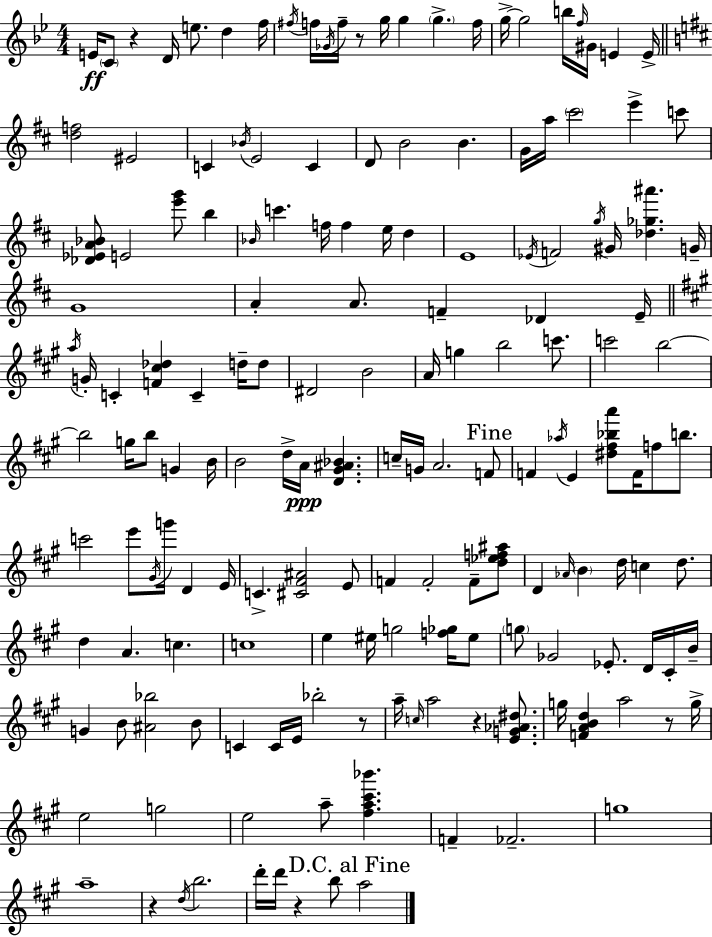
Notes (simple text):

E4/s C4/e R/q D4/s E5/e. D5/q F5/s {F#5/s} F5/s {Gb4/s} F5/s R/e G5/s G5/q G5/q. F5/s G5/s G5/h B5/s {F5/s} G#4/s E4/q E4/s [D5,F5]/h E#4/h C4/q {Bb4/s} E4/h C4/q D4/e B4/h B4/q. G4/s A5/s C#6/h E6/q C6/e [Db4,Eb4,A4,Bb4]/e E4/h [E6,G6]/e B5/q {Bb4/s} C6/q. F5/s F5/q E5/s D5/q E4/w {Eb4/s} F4/h {G5/s} G#4/s [Db5,Gb5,A#6]/q. G4/s G4/w A4/q A4/e. F4/q Db4/q E4/s {A5/s} G4/s C4/q [F4,C#5,Db5]/q C4/q D5/s D5/e D#4/h B4/h A4/s G5/q B5/h C6/e. C6/h B5/h B5/h G5/s B5/e G4/q B4/s B4/h D5/s A4/s [D4,G#4,A#4,Bb4]/q. C5/s G4/s A4/h. F4/e F4/q {Ab5/s} E4/q [D#5,F#5,Bb5,A6]/e F4/s F5/e B5/e. C6/h E6/e {G#4/s} G6/s D4/q E4/s C4/q. [C#4,F#4,A#4]/h E4/e F4/q F4/h F4/e [D5,Eb5,F5,A#5]/e D4/q {Ab4/s} B4/q D5/s C5/q D5/e. D5/q A4/q. C5/q. C5/w E5/q E#5/s G5/h [F5,Gb5]/s E#5/e G5/e Gb4/h Eb4/e. D4/s C#4/s B4/s G4/q B4/e [A#4,Bb5]/h B4/e C4/q C4/s E4/s Bb5/h R/e A5/s {C5/s} A5/h R/q [E4,G4,Ab4,D#5]/e. G5/s [F4,A4,B4,D5]/q A5/h R/e G5/s E5/h G5/h E5/h A5/e [F#5,A5,C#6,Bb6]/q. F4/q Fb4/h. G5/w A5/w R/q {D5/s} B5/h. D6/s D6/s R/q B5/e A5/h